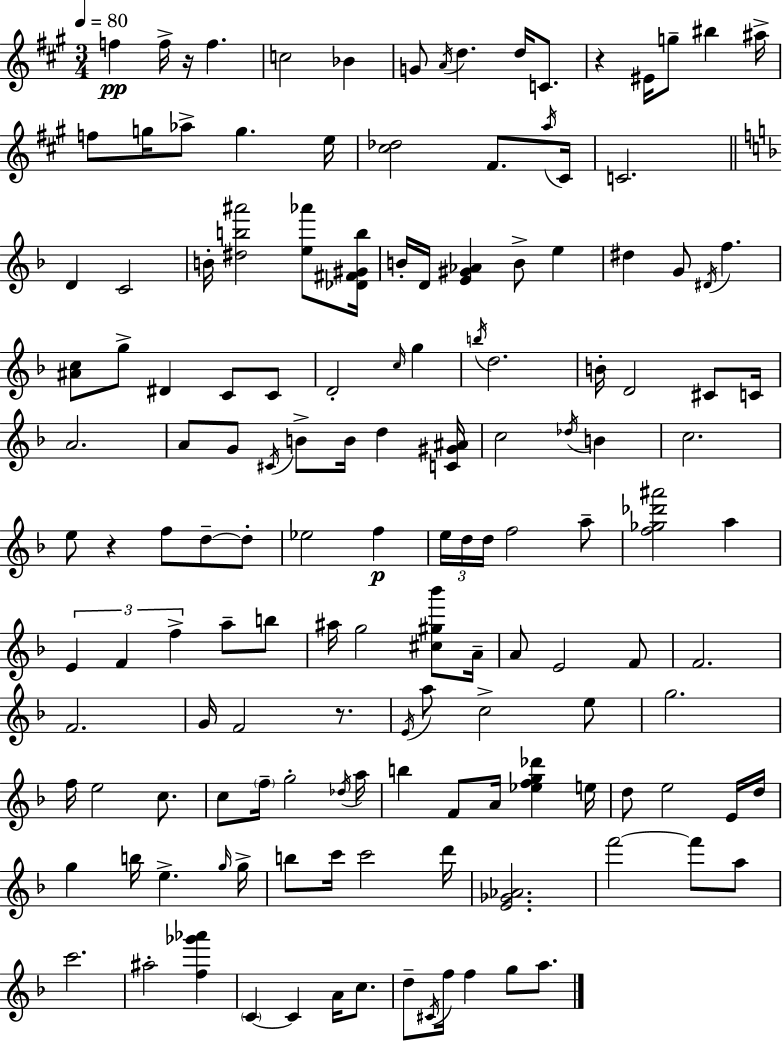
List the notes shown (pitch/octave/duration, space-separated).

F5/q F5/s R/s F5/q. C5/h Bb4/q G4/e {A4/s} D5/q. D5/s C4/e. R/q E#4/s G5/e B#5/q A#5/s F5/e G5/s Ab5/e G5/q. E5/s [C#5,Db5]/h F#4/e. {A5/s} C#4/s C4/h. D4/q C4/h B4/s [D#5,B5,A#6]/h [E5,Ab6]/e [Db4,F#4,G#4,B5]/s B4/s D4/s [E4,G#4,Ab4]/q B4/e E5/q D#5/q G4/e {D#4/s} F5/q. [A#4,C5]/e G5/e D#4/q C4/e C4/e D4/h {C5/s} G5/q {B5/s} D5/h. B4/s D4/h C#4/e C4/s A4/h. A4/e G4/e {C#4/s} B4/e B4/s D5/q [C4,G#4,A#4]/s C5/h {Db5/s} B4/q C5/h. E5/e R/q F5/e D5/e D5/e Eb5/h F5/q 3(E5/s D5/s D5/s) F5/h A5/e [F5,Gb5,Db6,A#6]/h A5/q 3(E4/q F4/q F5/q) A5/e B5/e A#5/s G5/h [C#5,G#5,Bb6]/e A4/s A4/e E4/h F4/e F4/h. F4/h. G4/s F4/h R/e. {E4/s} A5/e C5/h E5/e G5/h. F5/s E5/h C5/e. C5/e F5/s G5/h {Db5/s} A5/s B5/q F4/e A4/s [Eb5,F5,G5,Db6]/q E5/s D5/e E5/h E4/s D5/s G5/q B5/s E5/q. {G5/s} G5/s B5/e C6/s C6/h D6/s [E4,Gb4,Ab4]/h. F6/h F6/e A5/e C6/h. A#5/h [F5,Gb6,Ab6]/q C4/q C4/q A4/s C5/e. D5/e {C#4/s} F5/s F5/q G5/e A5/e.